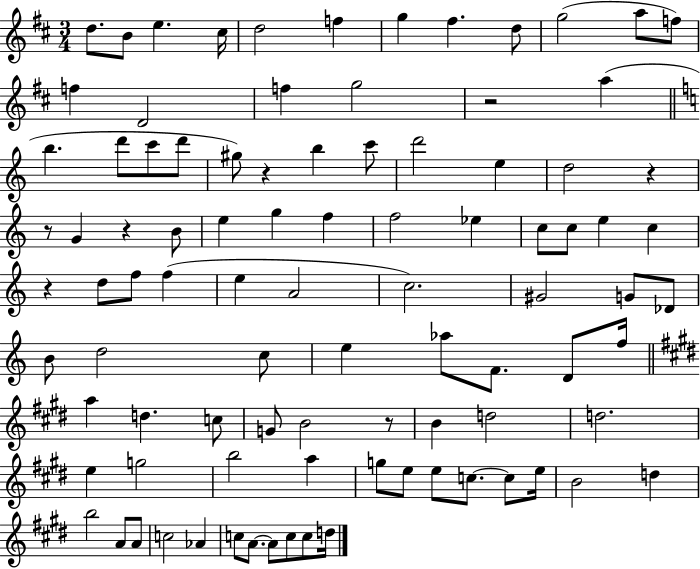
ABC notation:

X:1
T:
M:3/4
L:1/8
K:D
d3/2 B e3 c/2 | d4 =f2 | g2 f3 d | (g4 a =f) |
=f2 D4 | =f2 g4 | z4 (a2 ||
K:Am
b3 d' c' d' | ^g) z2 b2 c' | d'4 e2 | d4 z2 |
z G2 z2 B | e2 g2 f2 | f4 _e2 | c c e2 c2 |
z2 d f (f2 | e2 A4 | c6) | ^G4 =G _D |
B d4 c | e2 _a F3/2 D f/2 ||
K:E
a2 =d3 =c | =G B4 z | B2 =d4 | =d6 |
e2 =g4 | b4 a2 | =g e e =c3/2- =c e/2 | B4 =d2 |
b4 A A | =c4 _A2 | =c A3/2- A =c =c =d/2 |]